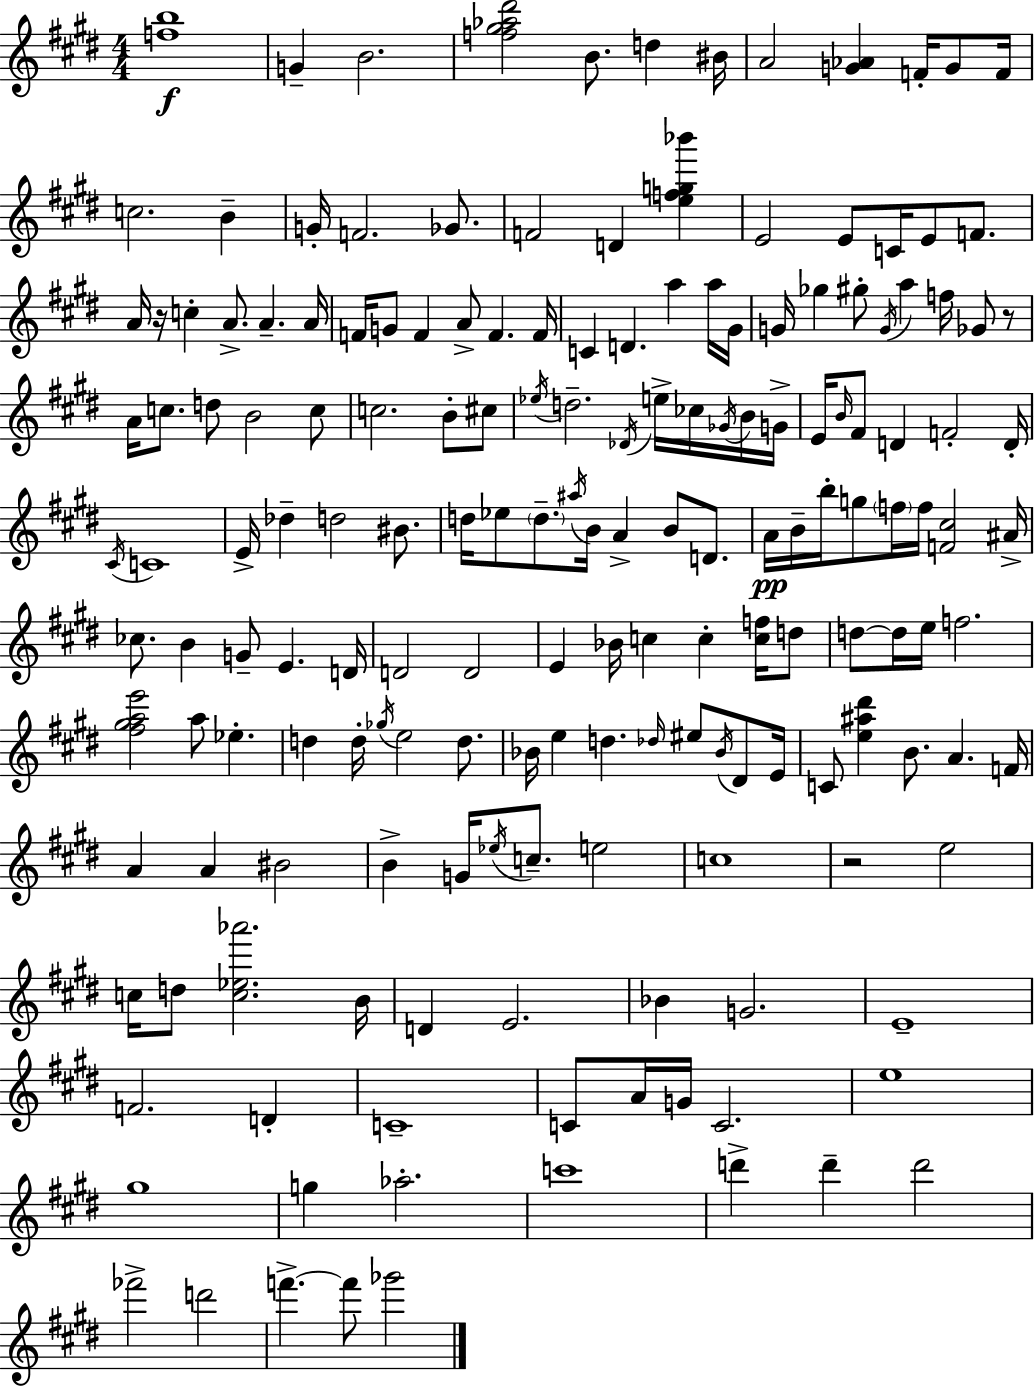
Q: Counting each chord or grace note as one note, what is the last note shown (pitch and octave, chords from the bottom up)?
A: Gb6